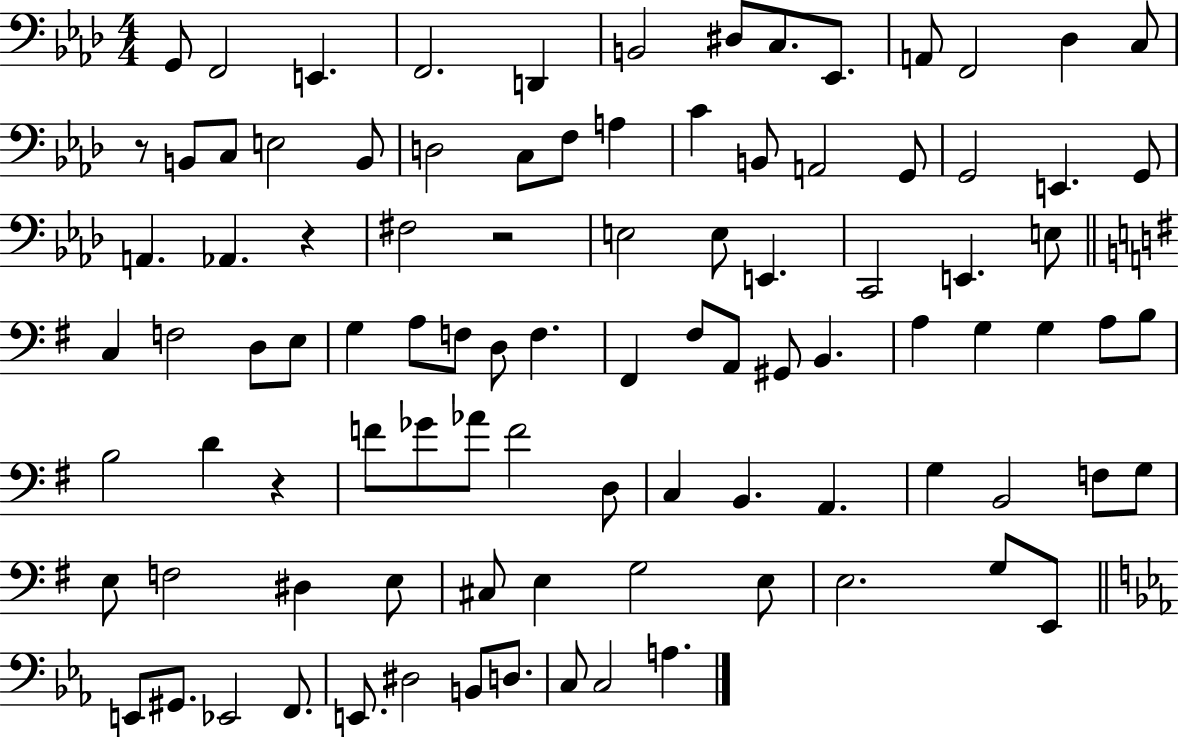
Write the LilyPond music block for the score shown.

{
  \clef bass
  \numericTimeSignature
  \time 4/4
  \key aes \major
  g,8 f,2 e,4. | f,2. d,4 | b,2 dis8 c8. ees,8. | a,8 f,2 des4 c8 | \break r8 b,8 c8 e2 b,8 | d2 c8 f8 a4 | c'4 b,8 a,2 g,8 | g,2 e,4. g,8 | \break a,4. aes,4. r4 | fis2 r2 | e2 e8 e,4. | c,2 e,4. e8 | \break \bar "||" \break \key g \major c4 f2 d8 e8 | g4 a8 f8 d8 f4. | fis,4 fis8 a,8 gis,8 b,4. | a4 g4 g4 a8 b8 | \break b2 d'4 r4 | f'8 ges'8 aes'8 f'2 d8 | c4 b,4. a,4. | g4 b,2 f8 g8 | \break e8 f2 dis4 e8 | cis8 e4 g2 e8 | e2. g8 e,8 | \bar "||" \break \key ees \major e,8 gis,8. ees,2 f,8. | e,8. dis2 b,8 d8. | c8 c2 a4. | \bar "|."
}